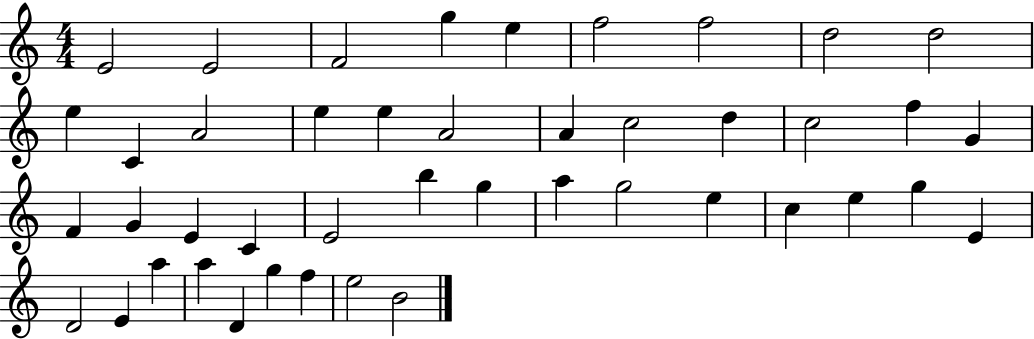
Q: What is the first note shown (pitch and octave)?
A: E4